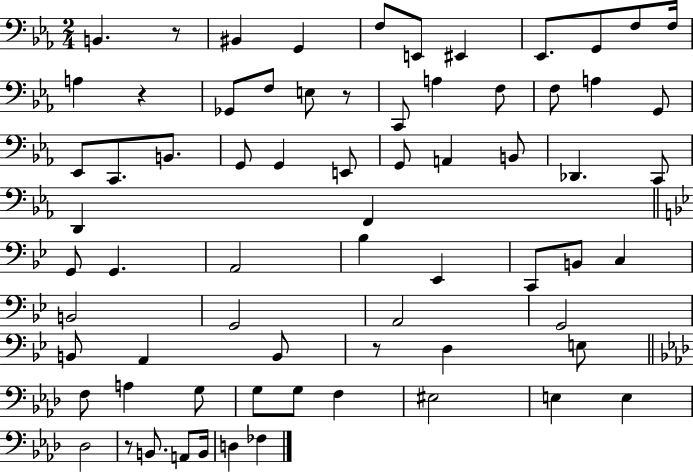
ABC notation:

X:1
T:
M:2/4
L:1/8
K:Eb clef=bass
=B,,3 z | ^B,,2 G,,2 | F, =E,, ^E,,2 | E,,3/2 G,, F, F,/2 |
=A,2 z2 | _G,, F, =E, z | C,, =A,2 F, | F, =A,2 G,, |
E,, C,,3/2 =B,,3/2 | G,, G,,2 =E,, | G,, =A,,2 =B,, | _D,,3 C,, |
D,,2 F,,2 ||
K:Gm clef=bass
G,, G,,3 | A,,4 | B,2 E,,2 | C,, =B,, C,2 |
=B,,4 | G,,4 | A,,4 | G,,4 |
=B,, A,,2 =B,, | z D,2 =E, ||
K:Ab clef=bass
F, =A,2 G, | G, G, F,2 | ^E,4 | =E,2 =E,2 |
D,4 | z =B,,3/2 =A,, =B,,/2 | =D,2 _F,2 |]